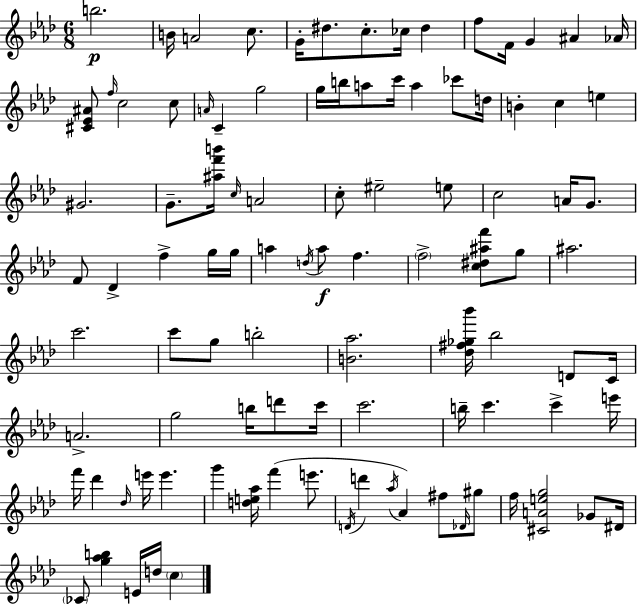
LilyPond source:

{
  \clef treble
  \numericTimeSignature
  \time 6/8
  \key f \minor
  b''2.\p | b'16 a'2 c''8. | g'16-. dis''8. c''8.-. ces''16 dis''4 | f''8 f'16 g'4 ais'4 aes'16 | \break <cis' ees' ais'>8 \grace { f''16 } c''2 c''8 | \grace { a'16 } c'4-- g''2 | g''16 b''16 a''8 c'''16 a''4 ces'''8 d''16 | b'4-. c''4 e''4 | \break gis'2. | g'8.-- <ais'' f''' b'''>16 \grace { c''16 } a'2 | c''8-. eis''2-- e''8 | c''2 a'16 g'8. | \break f'8 des'4-> f''4-> g''16 g''16 | a''4 \acciaccatura { d''16 } a''8\f f''4. | \parenthesize f''2-> <c'' dis'' ais'' f'''>8 g''8 | ais''2. | \break c'''2. | c'''8 g''8 b''2-. | <b' aes''>2. | <des'' fis'' ges'' bes'''>16 bes''2 d'8 c'16 | \break a'2.-> | g''2 b''16 d'''8 c'''16 | c'''2. | b''16-- c'''4. c'''4-> e'''16 | \break f'''16 des'''4 \grace { des''16 } e'''16 e'''4. | g'''4 <d'' e'' aes''>16 f'''4( e'''8. | \acciaccatura { d'16 } d'''4 \acciaccatura { aes''16 } aes'4) fis''8 \grace { des'16 } gis''8 | f''16 <cis' a' e'' g''>2 ges'8 dis'16 | \break \parenthesize ces'8 <g'' aes'' b''>4 e'16 d''16 \parenthesize c''4 | \bar "|."
}